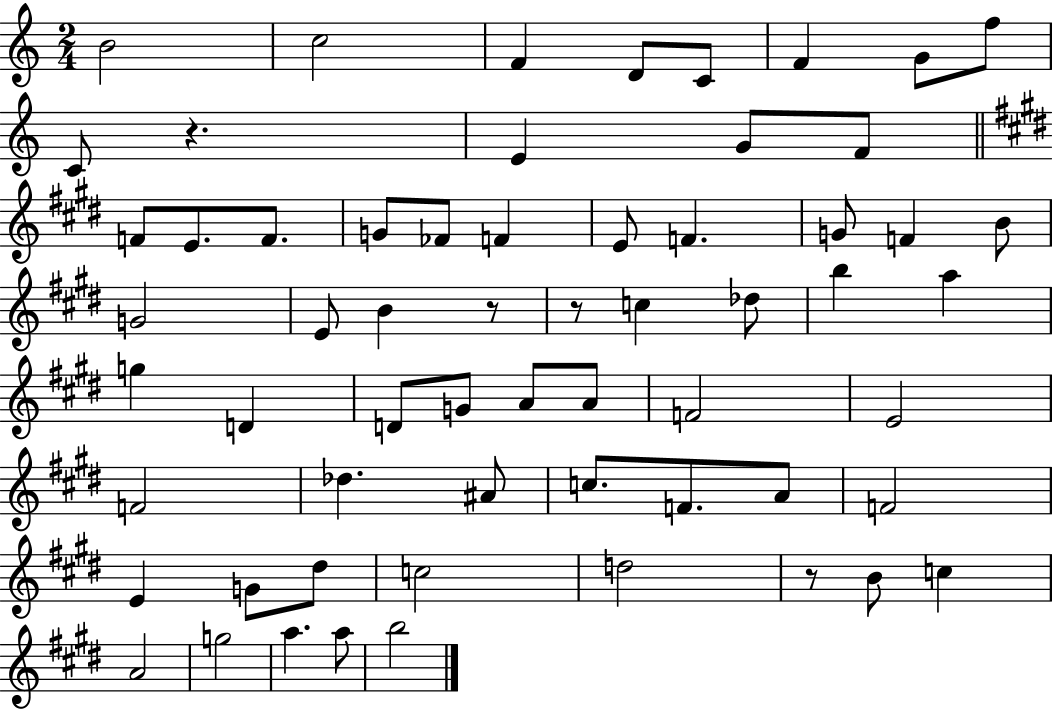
{
  \clef treble
  \numericTimeSignature
  \time 2/4
  \key c \major
  b'2 | c''2 | f'4 d'8 c'8 | f'4 g'8 f''8 | \break c'8 r4. | e'4 g'8 f'8 | \bar "||" \break \key e \major f'8 e'8. f'8. | g'8 fes'8 f'4 | e'8 f'4. | g'8 f'4 b'8 | \break g'2 | e'8 b'4 r8 | r8 c''4 des''8 | b''4 a''4 | \break g''4 d'4 | d'8 g'8 a'8 a'8 | f'2 | e'2 | \break f'2 | des''4. ais'8 | c''8. f'8. a'8 | f'2 | \break e'4 g'8 dis''8 | c''2 | d''2 | r8 b'8 c''4 | \break a'2 | g''2 | a''4. a''8 | b''2 | \break \bar "|."
}